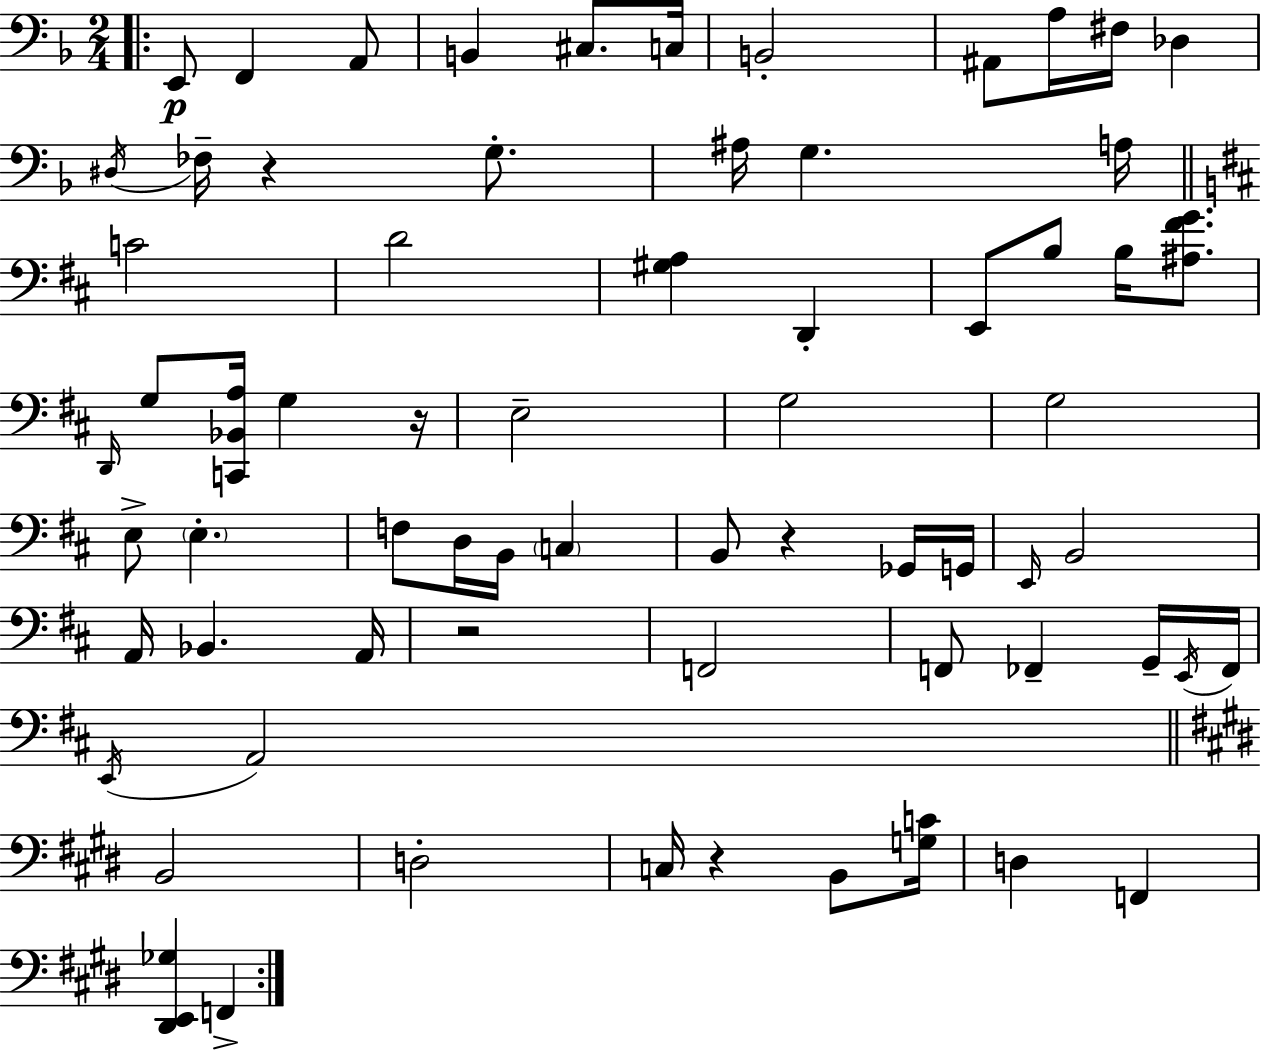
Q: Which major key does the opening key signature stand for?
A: F major